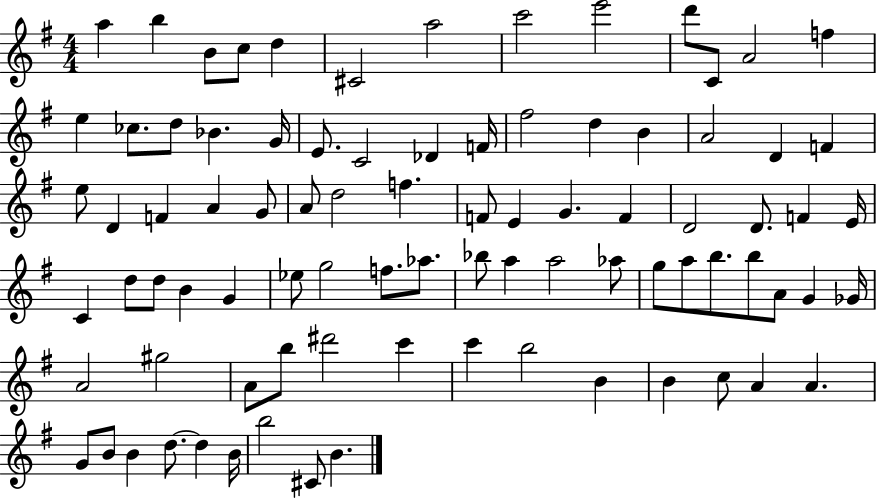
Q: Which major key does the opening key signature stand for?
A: G major